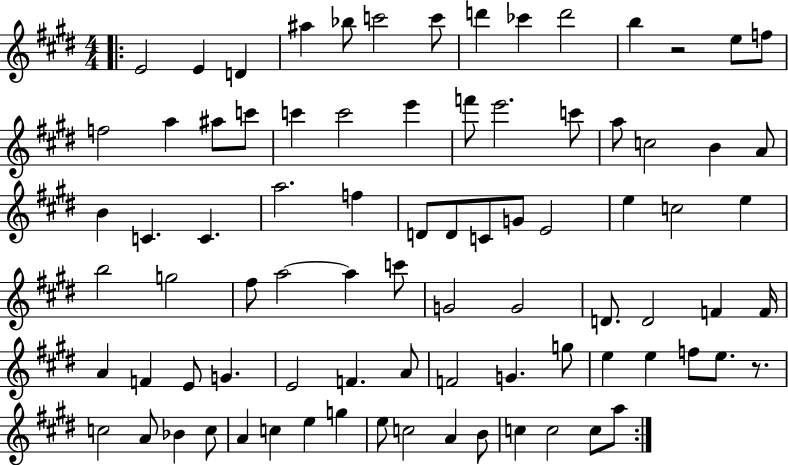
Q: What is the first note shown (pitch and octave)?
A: E4